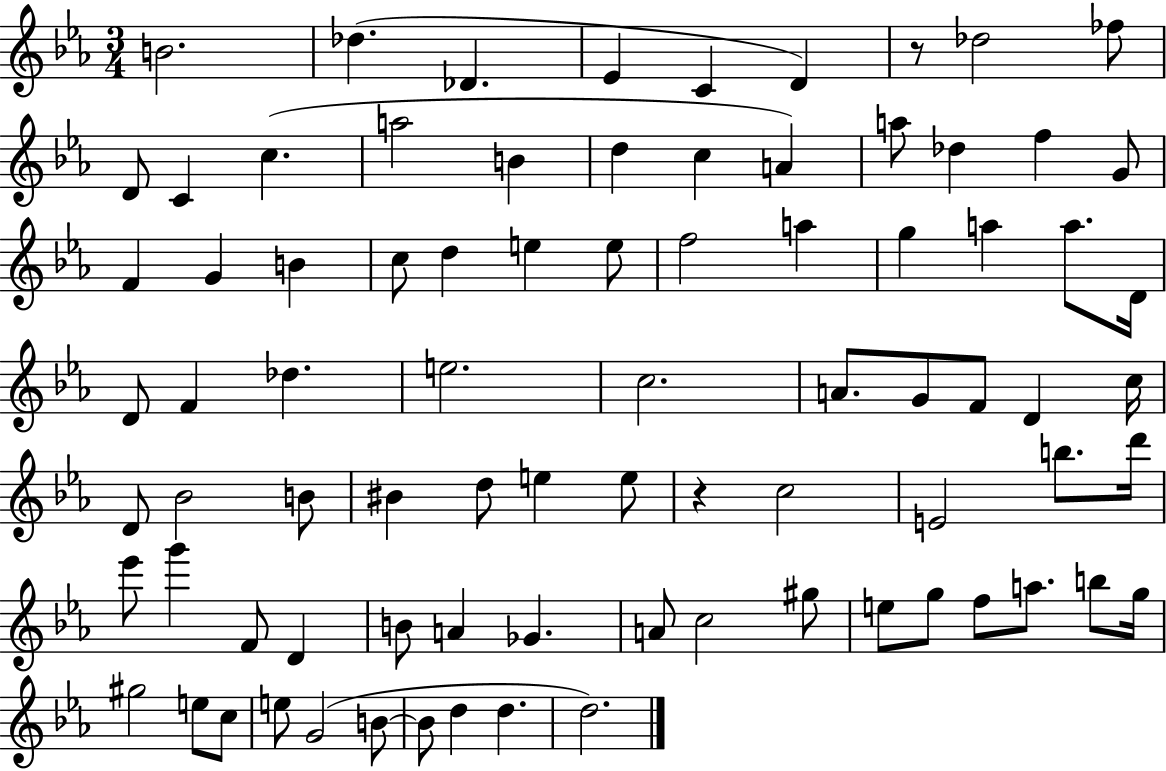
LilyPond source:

{
  \clef treble
  \numericTimeSignature
  \time 3/4
  \key ees \major
  b'2. | des''4.( des'4. | ees'4 c'4 d'4) | r8 des''2 fes''8 | \break d'8 c'4 c''4.( | a''2 b'4 | d''4 c''4 a'4) | a''8 des''4 f''4 g'8 | \break f'4 g'4 b'4 | c''8 d''4 e''4 e''8 | f''2 a''4 | g''4 a''4 a''8. d'16 | \break d'8 f'4 des''4. | e''2. | c''2. | a'8. g'8 f'8 d'4 c''16 | \break d'8 bes'2 b'8 | bis'4 d''8 e''4 e''8 | r4 c''2 | e'2 b''8. d'''16 | \break ees'''8 g'''4 f'8 d'4 | b'8 a'4 ges'4. | a'8 c''2 gis''8 | e''8 g''8 f''8 a''8. b''8 g''16 | \break gis''2 e''8 c''8 | e''8 g'2( b'8~ | b'8 d''4 d''4. | d''2.) | \break \bar "|."
}